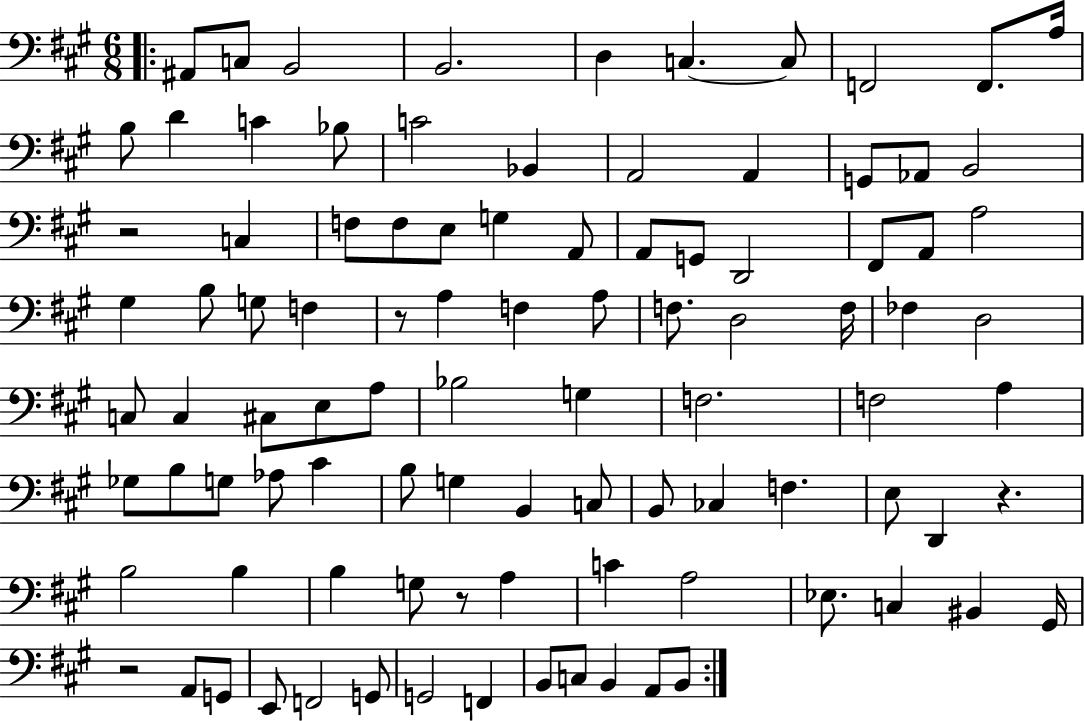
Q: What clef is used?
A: bass